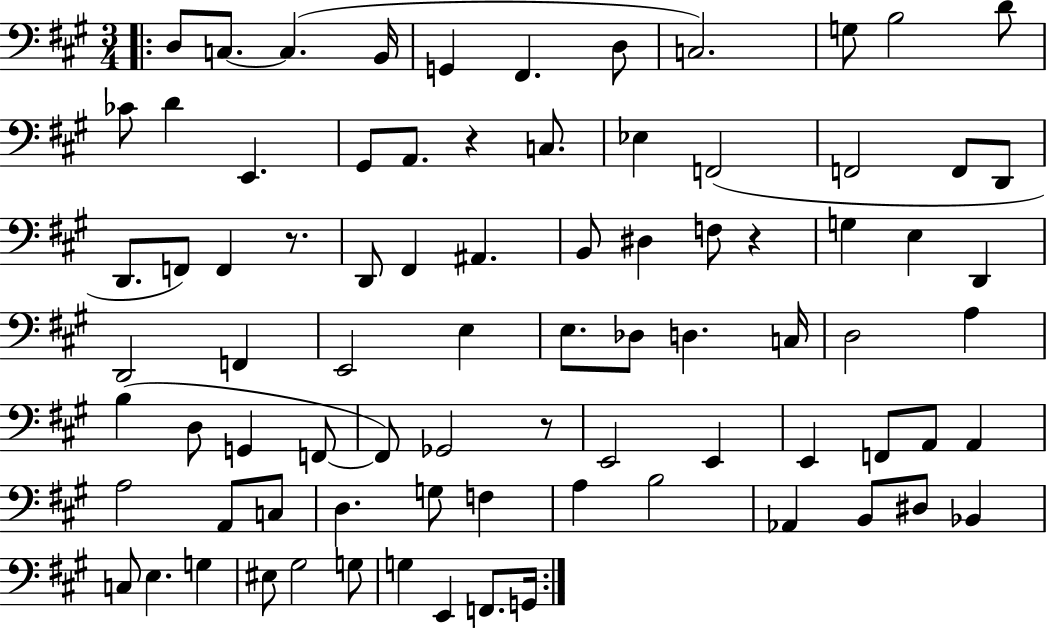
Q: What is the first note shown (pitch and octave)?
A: D3